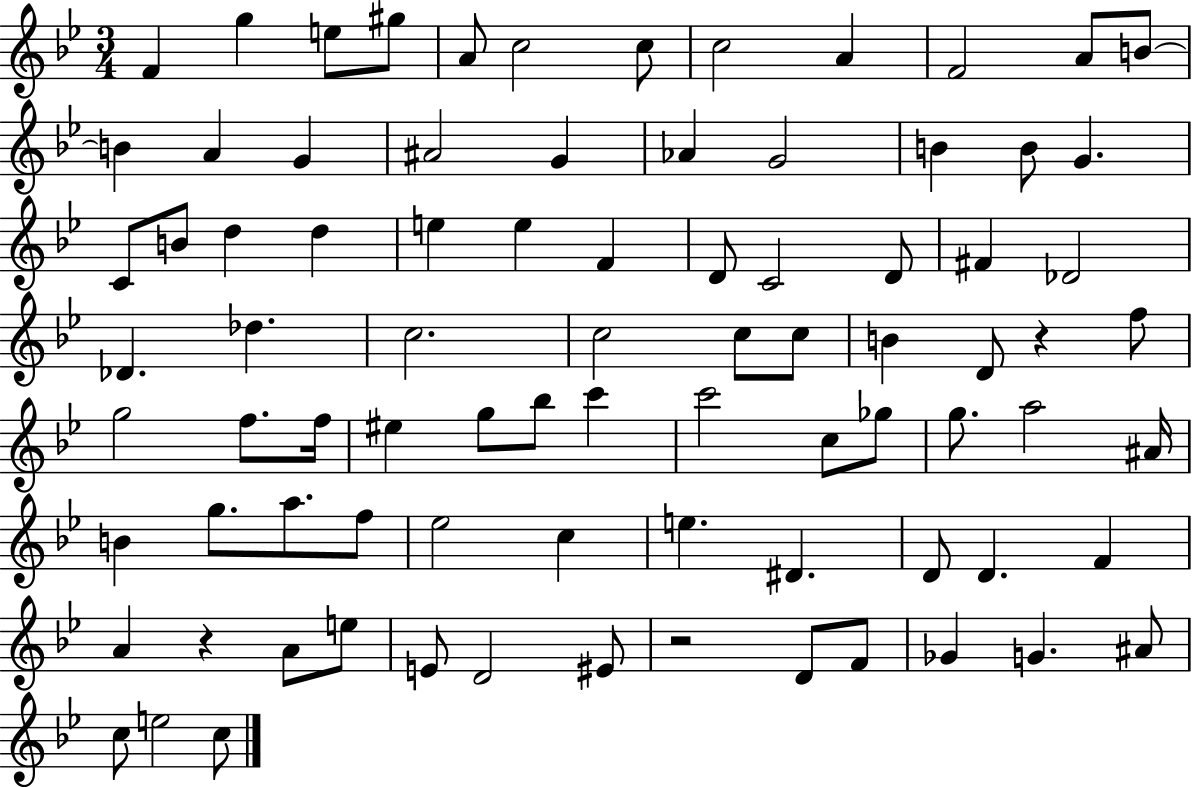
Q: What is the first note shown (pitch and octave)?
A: F4